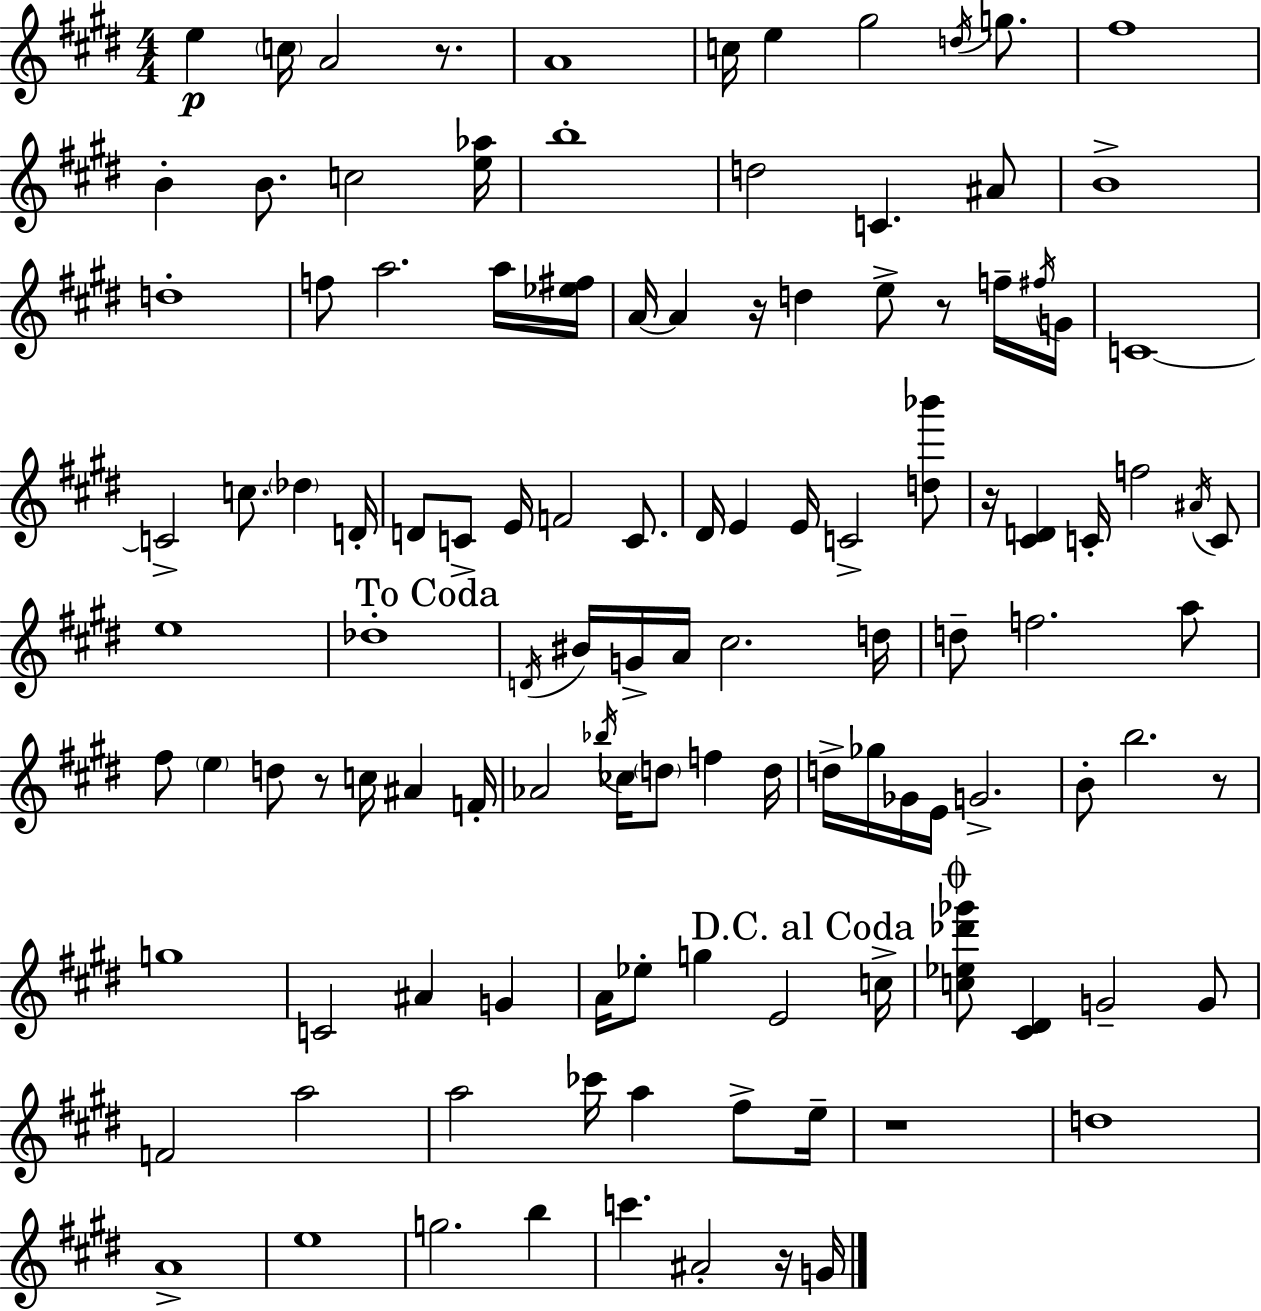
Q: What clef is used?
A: treble